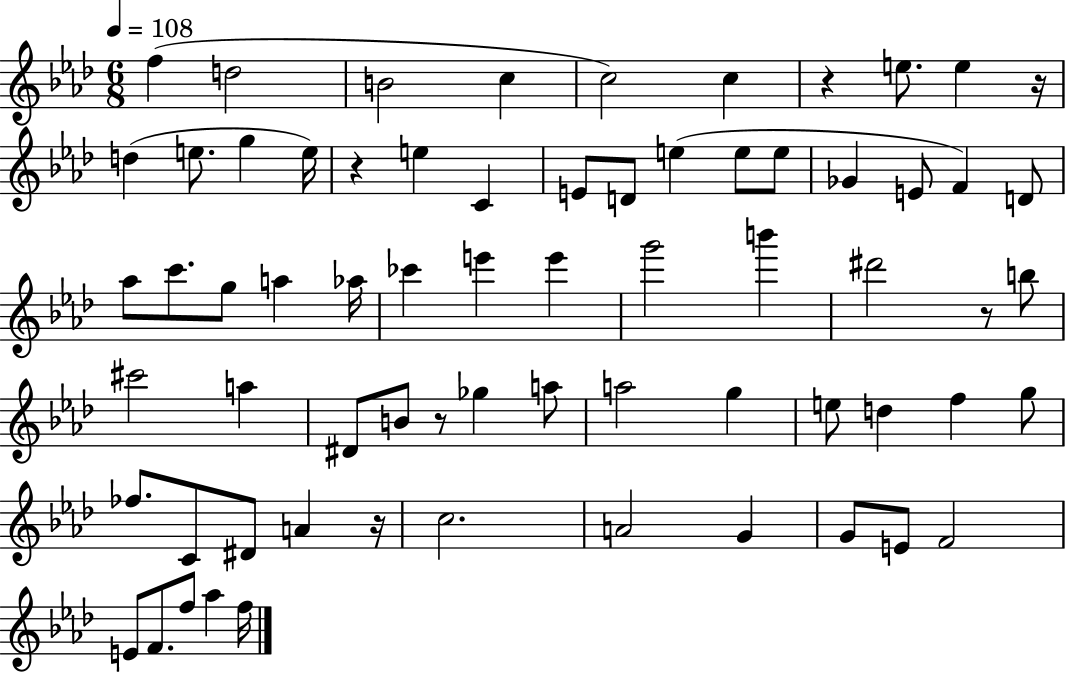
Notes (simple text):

F5/q D5/h B4/h C5/q C5/h C5/q R/q E5/e. E5/q R/s D5/q E5/e. G5/q E5/s R/q E5/q C4/q E4/e D4/e E5/q E5/e E5/e Gb4/q E4/e F4/q D4/e Ab5/e C6/e. G5/e A5/q Ab5/s Cb6/q E6/q E6/q G6/h B6/q D#6/h R/e B5/e C#6/h A5/q D#4/e B4/e R/e Gb5/q A5/e A5/h G5/q E5/e D5/q F5/q G5/e Fb5/e. C4/e D#4/e A4/q R/s C5/h. A4/h G4/q G4/e E4/e F4/h E4/e F4/e. F5/e Ab5/q F5/s